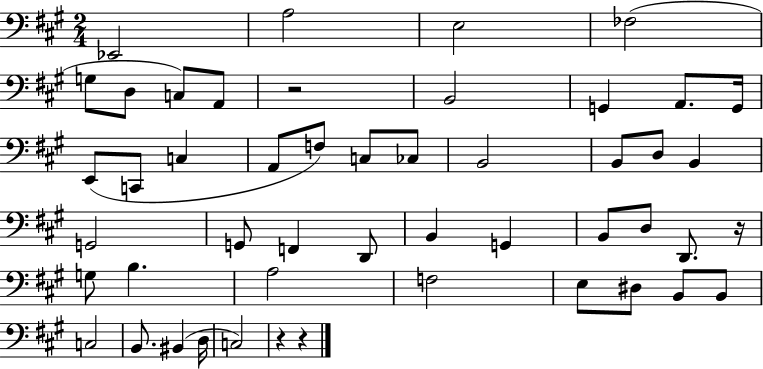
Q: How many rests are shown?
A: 4